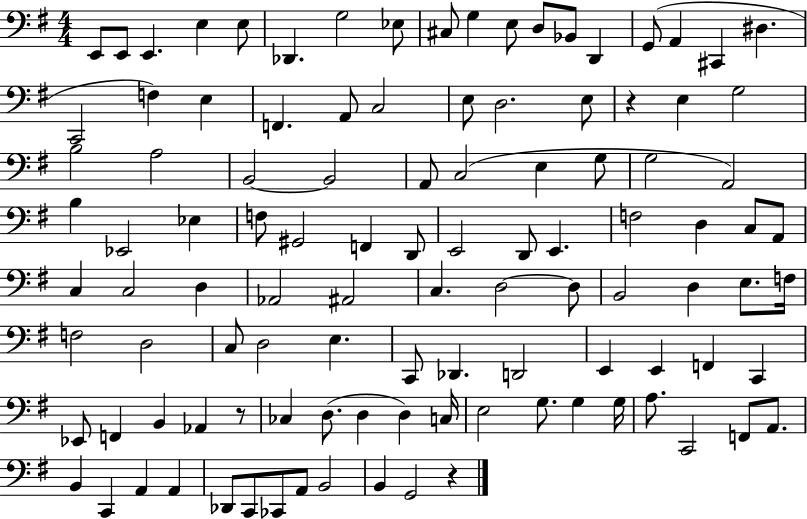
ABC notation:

X:1
T:
M:4/4
L:1/8
K:G clef=bass
E,, E,, E,,3 E,2 E, | _D,,3 G,4 _E, | ^C, G,2 E, D, _B,, D,,2 | (G,, A,,2 ^C,,2 ^D,3 |
C,,4 =F,2) E,2 | =F,,3 A,, C,4 | E, D,6 E, | z2 E,2 G,4 |
B,4 A,4 | B,,4- B,,4 | A,, (C,4 E,2 G, | G,4 A,,4) |
B,2 _E,,4 _E,2 | =F, ^G,,4 =F,,2 D,, | E,,4 D,, E,,3 | =F,4 D,2 C, A,, |
C,2 C,4 D,2 | _A,,4 ^A,,4 | C,3 D,4- D, | B,,4 D,2 E,3/2 =F,/2 |
=F,4 D,4 | C, D,4 E,3 | C,, _D,,3 =D,,4 | E,,2 E,,2 =F,,2 C,,2 |
_E,, =F,,2 B,,2 _A,,2 z | _C,2 (D,3/2 D,2 D,2) =C,/2 | E,4 G,3/2 G,2 G,/2 | A,3/2 C,,4 =F,, A,,3/2 |
B,,2 C,,2 A,,2 A,,2 | _D,, C,, _C,, A,, B,,4 | B,,2 G,,4 z2 |]